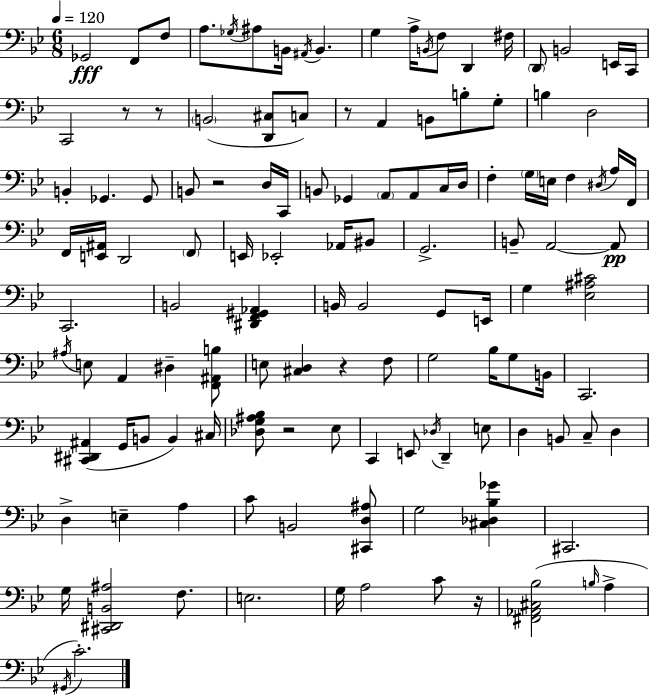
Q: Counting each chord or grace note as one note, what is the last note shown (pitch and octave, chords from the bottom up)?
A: C4